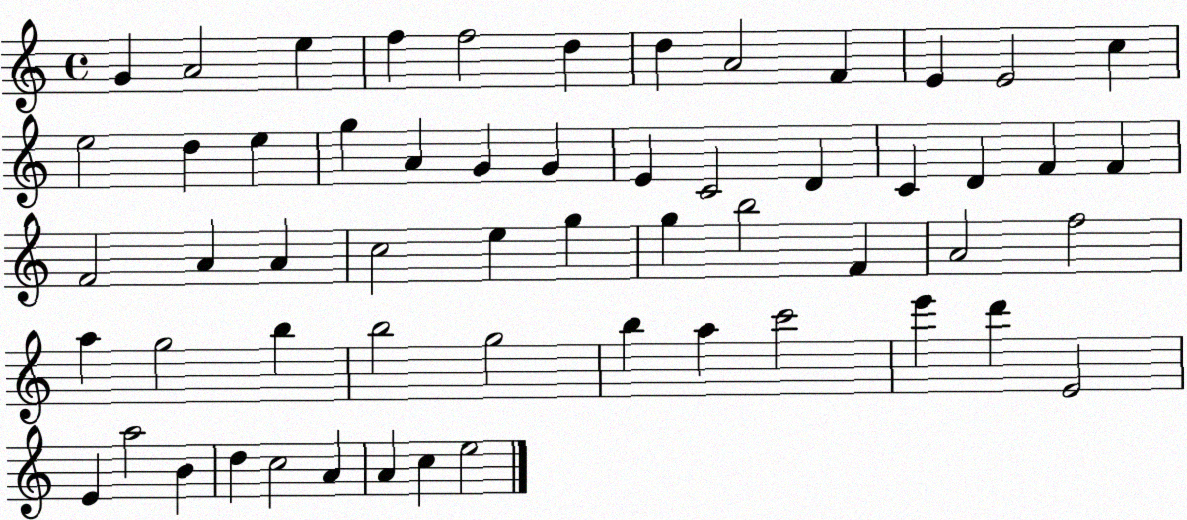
X:1
T:
M:C
L:1/8
K:C
G2 A4 e2 | f2 f4 d2 | d2 A4 F2 | E2 E4 c2 |
e4 d2 e2 | g2 A2 G2 G2 | E2 C4 D2 | C2 D2 F2 F2 |
F4 A2 A2 | c4 e2 g2 | g2 b4 F2 | A4 f4 |
a2 g4 b2 | b4 g4 | b2 a2 c'4 | e'2 d'2 E4 |
E2 a4 B2 | d2 c4 A2 | A2 c2 e4 |]